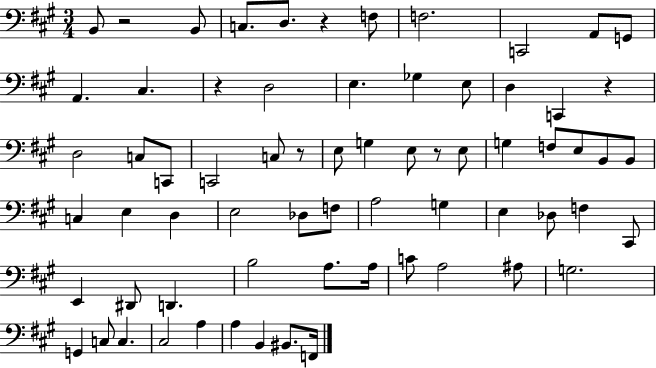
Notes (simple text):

B2/e R/h B2/e C3/e. D3/e. R/q F3/e F3/h. C2/h A2/e G2/e A2/q. C#3/q. R/q D3/h E3/q. Gb3/q E3/e D3/q C2/q R/q D3/h C3/e C2/e C2/h C3/e R/e E3/e G3/q E3/e R/e E3/e G3/q F3/e E3/e B2/e B2/e C3/q E3/q D3/q E3/h Db3/e F3/e A3/h G3/q E3/q Db3/e F3/q C#2/e E2/q D#2/e D2/q. B3/h A3/e. A3/s C4/e A3/h A#3/e G3/h. G2/q C3/e C3/q. C#3/h A3/q A3/q B2/q B#2/e. F2/s